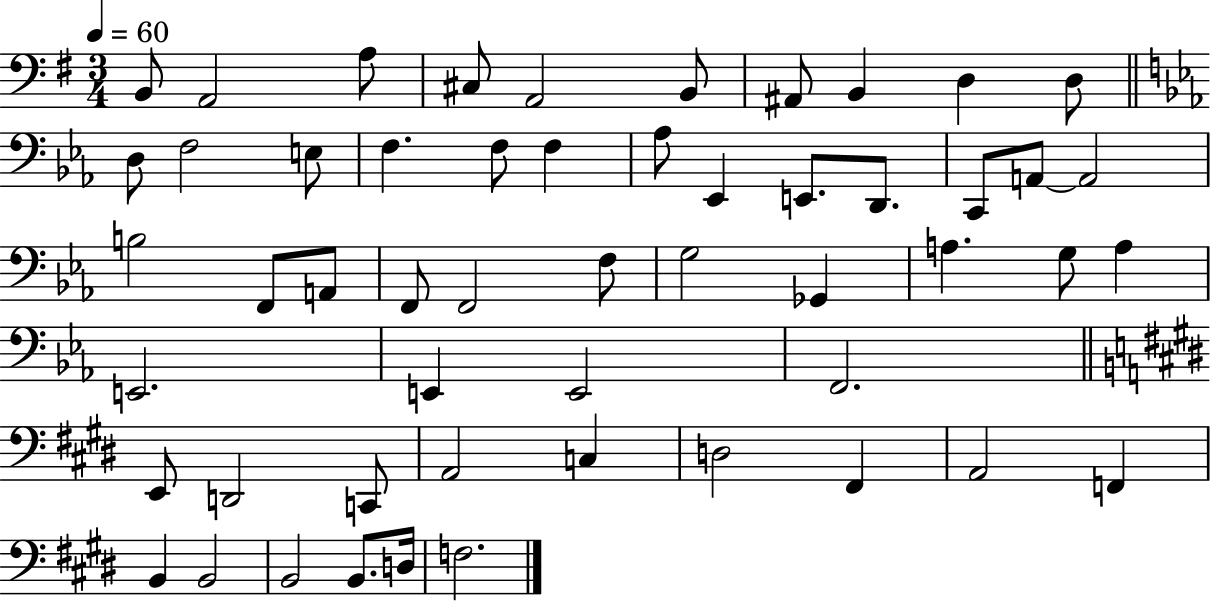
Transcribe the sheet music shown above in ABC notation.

X:1
T:
M:3/4
L:1/8
Q:1/4=60
K:G clef=bass
B,, A,,4 A, | ^C, A,,4 B,, | ^A,, B,,2 D,2 D, ||
K:Eb clef=bass
D, F,4 =E, | F,3 F, F,2 | A, E,,2 =E,,3/2 D,,3/2 | C,, =A,,- =A,,4 |
=B,4 F,, =A,, | F,, F,,4 F, | G,4 _G,,2 | =A,3 G, =A,2 |
=E,,6 | =E,,2 =E,,4 | F,,6 ||
K:E clef=bass
E,, =D,,4 =C,, | A,,4 =C,2 | =D,4 F,,2 | A,,4 =F,,2 |
B,,2 B,,4 | B,,4 B,,3/2 =D,/2 | =F,6 |]